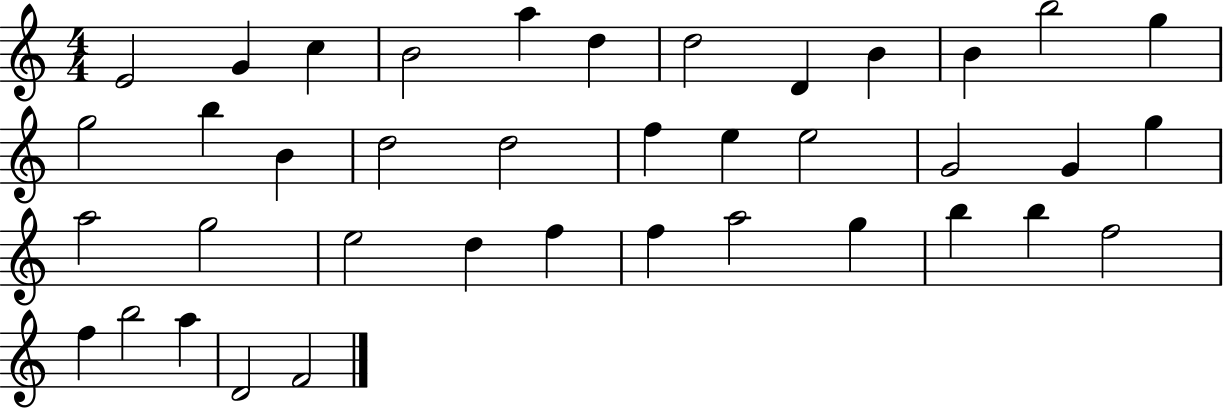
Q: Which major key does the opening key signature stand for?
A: C major